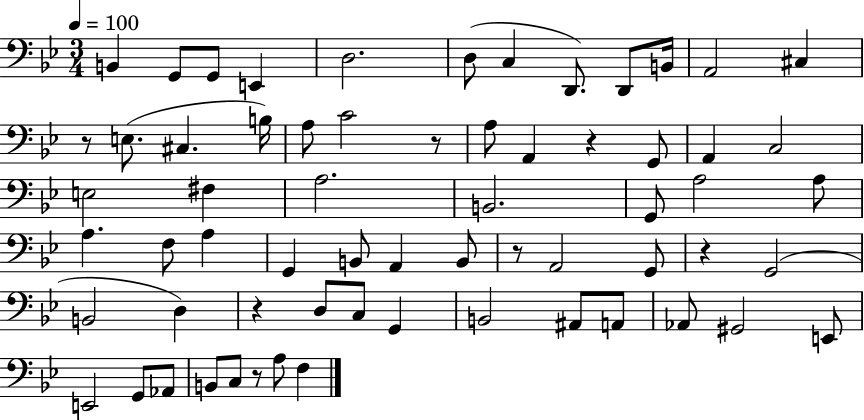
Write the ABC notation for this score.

X:1
T:
M:3/4
L:1/8
Q:1/4=100
K:Bb clef=bass
=B,,2 G,, G,, =E,,2 | D,6 | (D, C,2 D,,3/2) D,, =B,,/2 | A,,4 ^C,2 |
z (=E,3/2 ^C,3 =B,/2) | A, C4 z | A, A,,2 z2 G,, | A,,2 C,4 |
=E,4 ^F,2 | A,6 | =B,,6 | G,, A,4 A, |
A,3 F, A,2 | G,,2 =B,, A,,2 =B,, | z A,,4 G,, | z2 (G,,4 |
=B,,4 D,2) | z2 D, C, G,,2 | =B,,4 ^A,, =A,, | _A,, ^G,,4 =E,, |
=E,,4 G,, _A,, | =B,, C, z A, F,2 |]